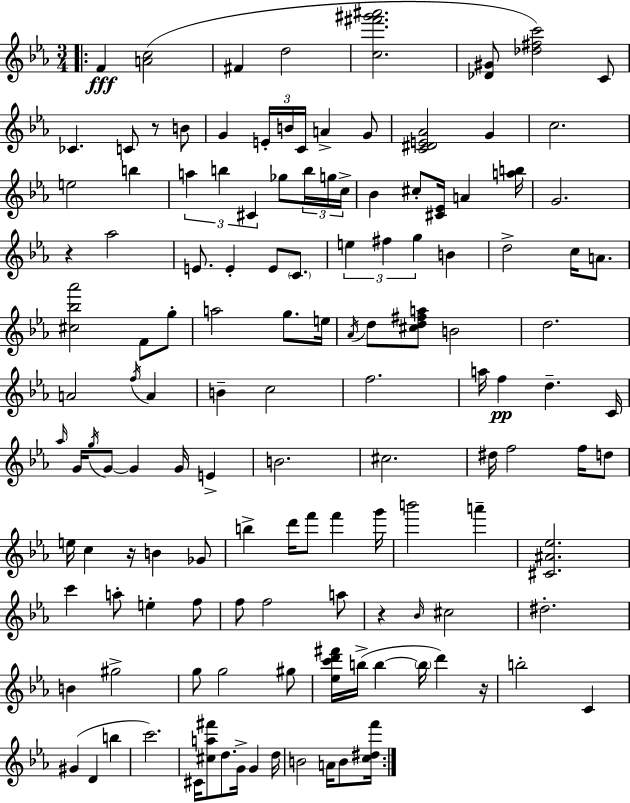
F4/q [A4,C5]/h F#4/q D5/h [C5,F#6,G#6,A#6]/h. [Db4,G#4]/e [Db5,F#5,C6]/h C4/e Cb4/q. C4/e R/e B4/e G4/q 3(E4/s B4/s C4/s) A4/q G4/e [C4,D#4,E4,Ab4]/h G4/q C5/h. E5/h B5/q 3(A5/q B5/q C#4/q) Gb5/e 3(B5/s G5/s C5/s) Bb4/q C#5/e [C#4,Eb4]/s A4/q [A5,B5]/s G4/h. R/q Ab5/h E4/e. E4/q E4/e C4/e. 3(E5/q F#5/q G5/q) B4/q D5/h C5/s A4/e. [C#5,Bb5,Ab6]/h F4/e G5/e A5/h G5/e. E5/s {Ab4/s} D5/e [C#5,D5,F#5,A5]/e B4/h D5/h. A4/h {F5/s} A4/q B4/q C5/h F5/h. A5/s F5/q D5/q. C4/s {Ab5/s} G4/s {G5/s} G4/e G4/q G4/s E4/q B4/h. C#5/h. D#5/s F5/h F5/s D5/e E5/s C5/q R/s B4/q Gb4/e B5/q D6/s F6/e F6/q G6/s B6/h A6/q [C#4,A#4,Eb5]/h. C6/q A5/e E5/q F5/e F5/e F5/h A5/e R/q {Bb4/s} C#5/h D#5/h. B4/q G#5/h G5/e G5/h G#5/e [Eb5,C6,D6,F#6]/s B5/s B5/q B5/s D6/q R/s B5/h C4/q G#4/q D4/q B5/q C6/h. C#4/s [C#5,A5,F#6]/e D5/e. G4/s G4/q D5/s B4/h A4/s B4/e [C5,D#5,F6]/s